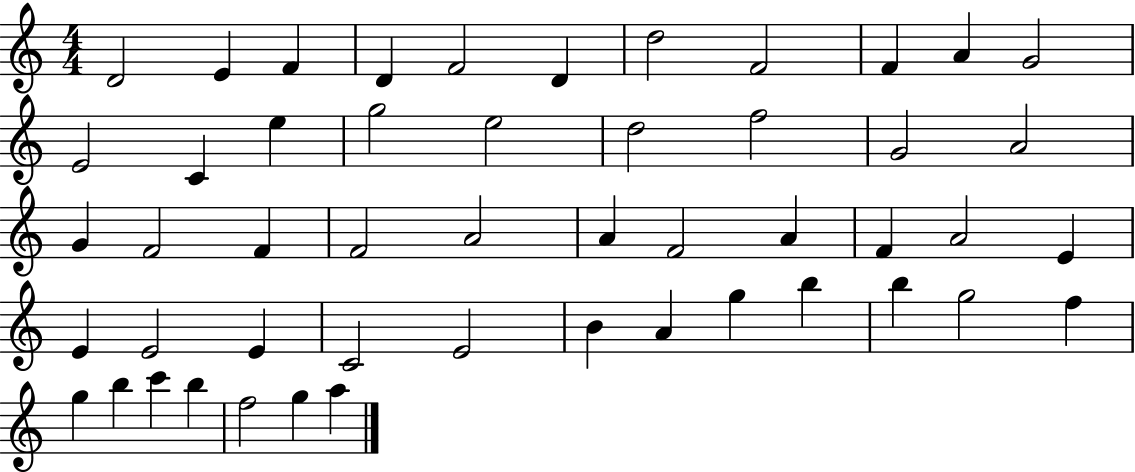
D4/h E4/q F4/q D4/q F4/h D4/q D5/h F4/h F4/q A4/q G4/h E4/h C4/q E5/q G5/h E5/h D5/h F5/h G4/h A4/h G4/q F4/h F4/q F4/h A4/h A4/q F4/h A4/q F4/q A4/h E4/q E4/q E4/h E4/q C4/h E4/h B4/q A4/q G5/q B5/q B5/q G5/h F5/q G5/q B5/q C6/q B5/q F5/h G5/q A5/q